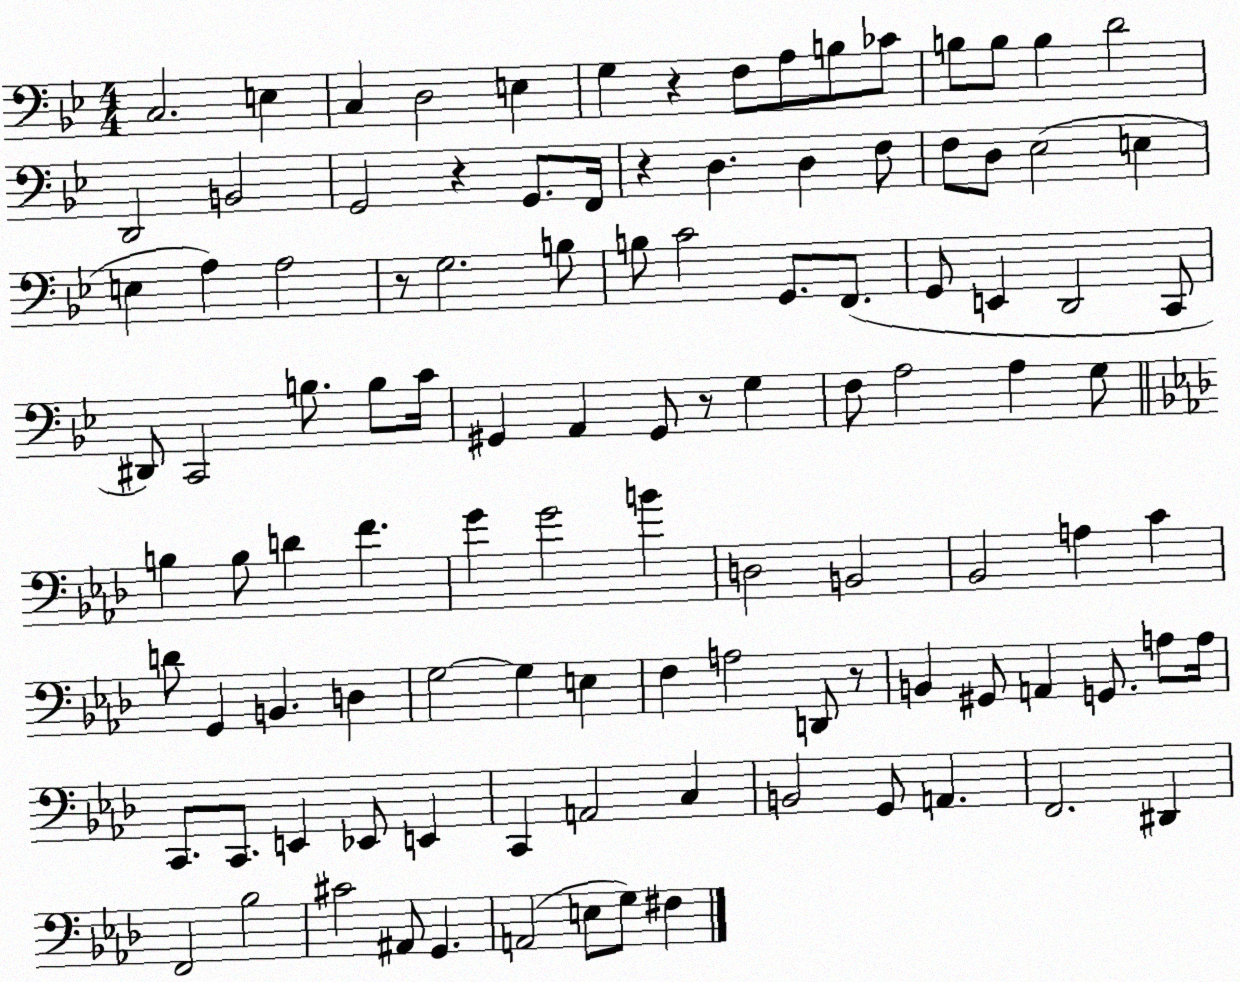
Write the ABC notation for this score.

X:1
T:
M:4/4
L:1/8
K:Bb clef=bass
C,6 =E,2 | C,2 D,4 =E,2 | G,2 z2 F, A, =B, _C | =B, =B, =B,2 D4 |
D,,4 =B,,4 | G,,4 z2 G,,3/2 F,,/2 | z2 D,3 D,2 F, | F, D, (E,4 =E,2 |
=E,2 A,2) A,4 | z G,6 =B, | =B, C4 G,,3/2 (F,,3/2 | G,, =E,,2 D,,4 C,, |
^D,,) C,,4 =B,3/2 =B, C/2 | ^G,,2 A,,2 ^G,, z =G,2 | F, A,4 A,2 G, ||
K:Ab clef=bass
=B,2 =B, =D2 F3 | G2 G4 =B2 | =D,4 =B,,4 | B,,4 =A,2 C2 |
=D G,,2 =B,,3 =D,2 | G,4- G,2 =E,2 | F,2 =A,4 =D,, z | =B,,2 ^G,, =A,,2 =G,,3/2 =A, =A,/2 |
C,,3/2 C,,3/2 =E,,2 _E,, =E,,2 | C,,2 =A,,4 C,2 | =B,,4 G,, =A,,3 | F,,6 ^D,,2 |
F,,4 B,4 | ^C4 ^A,, G,,3 | (=A,,4 =E, G,) ^F,2 |]